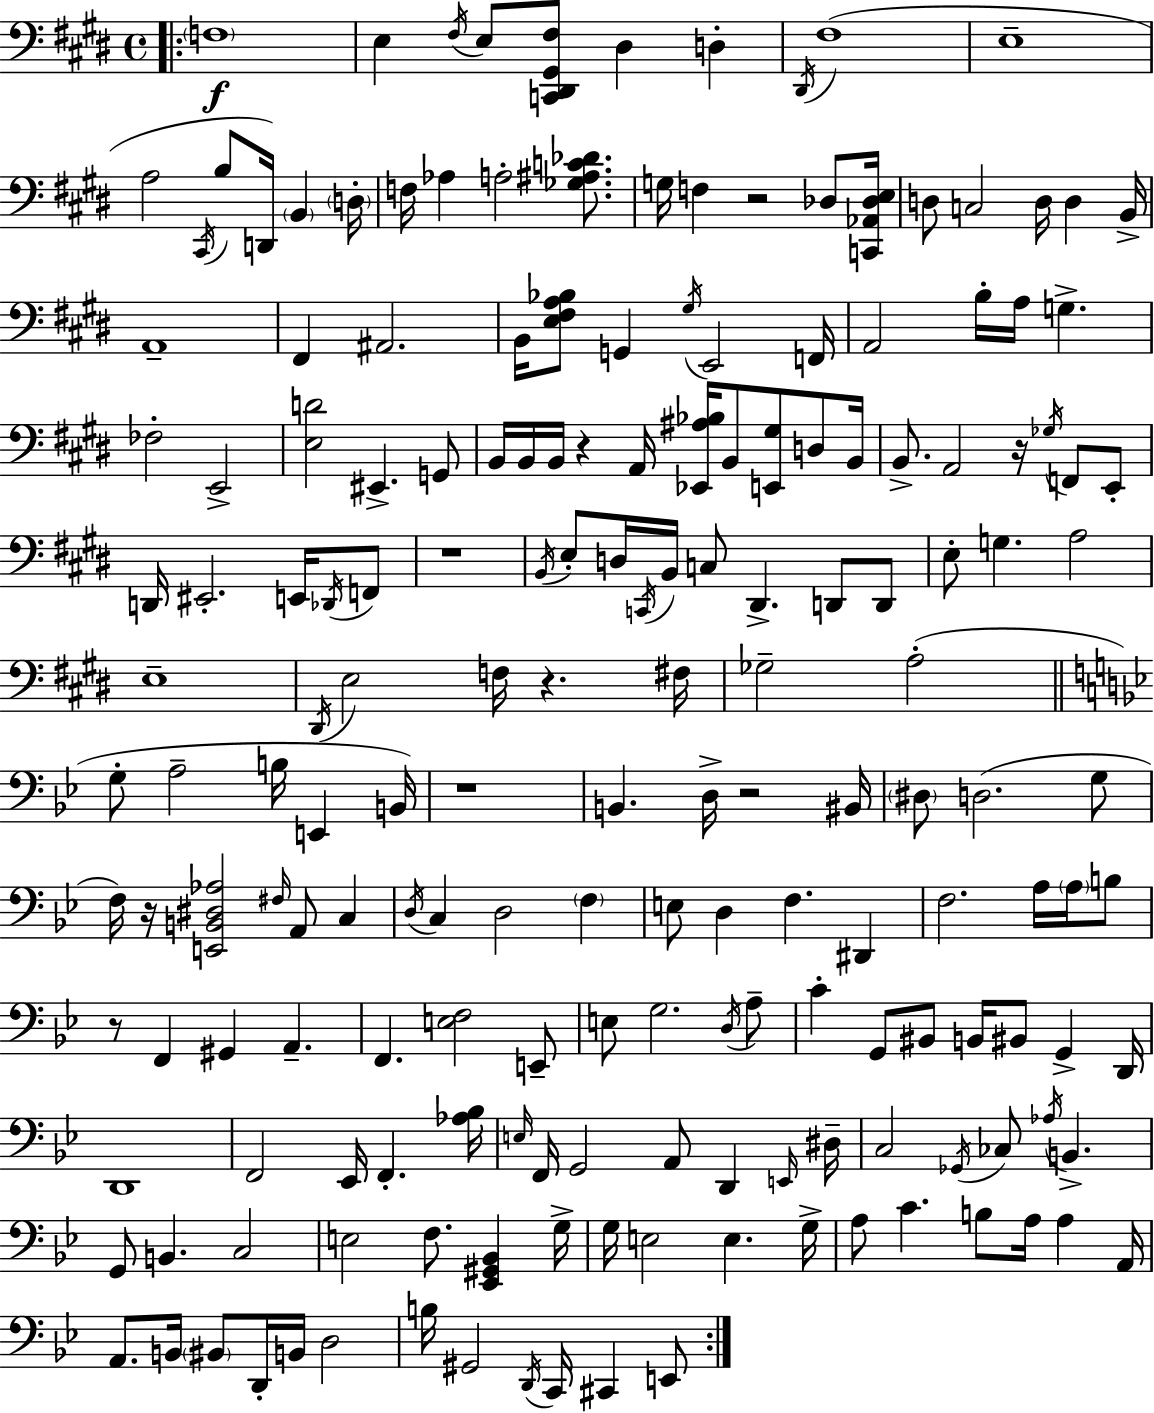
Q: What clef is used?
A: bass